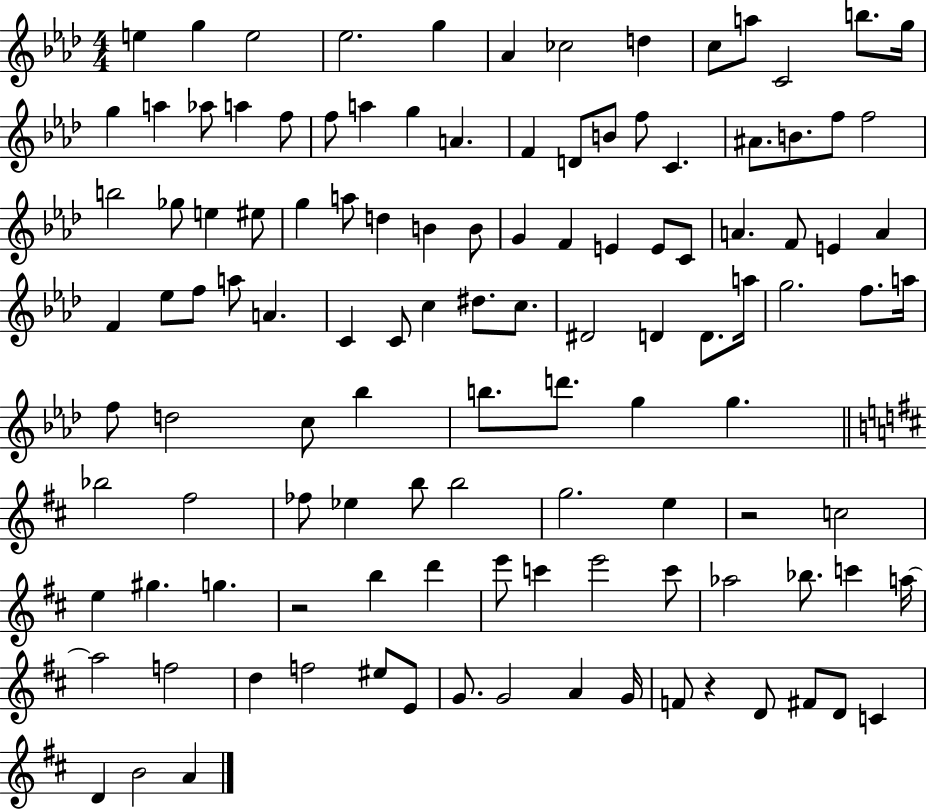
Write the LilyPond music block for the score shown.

{
  \clef treble
  \numericTimeSignature
  \time 4/4
  \key aes \major
  e''4 g''4 e''2 | ees''2. g''4 | aes'4 ces''2 d''4 | c''8 a''8 c'2 b''8. g''16 | \break g''4 a''4 aes''8 a''4 f''8 | f''8 a''4 g''4 a'4. | f'4 d'8 b'8 f''8 c'4. | ais'8. b'8. f''8 f''2 | \break b''2 ges''8 e''4 eis''8 | g''4 a''8 d''4 b'4 b'8 | g'4 f'4 e'4 e'8 c'8 | a'4. f'8 e'4 a'4 | \break f'4 ees''8 f''8 a''8 a'4. | c'4 c'8 c''4 dis''8. c''8. | dis'2 d'4 d'8. a''16 | g''2. f''8. a''16 | \break f''8 d''2 c''8 bes''4 | b''8. d'''8. g''4 g''4. | \bar "||" \break \key d \major bes''2 fis''2 | fes''8 ees''4 b''8 b''2 | g''2. e''4 | r2 c''2 | \break e''4 gis''4. g''4. | r2 b''4 d'''4 | e'''8 c'''4 e'''2 c'''8 | aes''2 bes''8. c'''4 a''16~ | \break a''2 f''2 | d''4 f''2 eis''8 e'8 | g'8. g'2 a'4 g'16 | f'8 r4 d'8 fis'8 d'8 c'4 | \break d'4 b'2 a'4 | \bar "|."
}